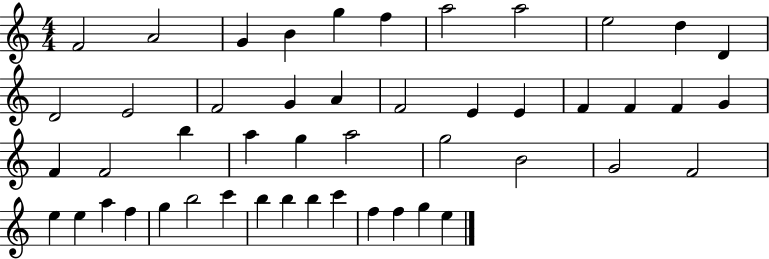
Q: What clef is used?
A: treble